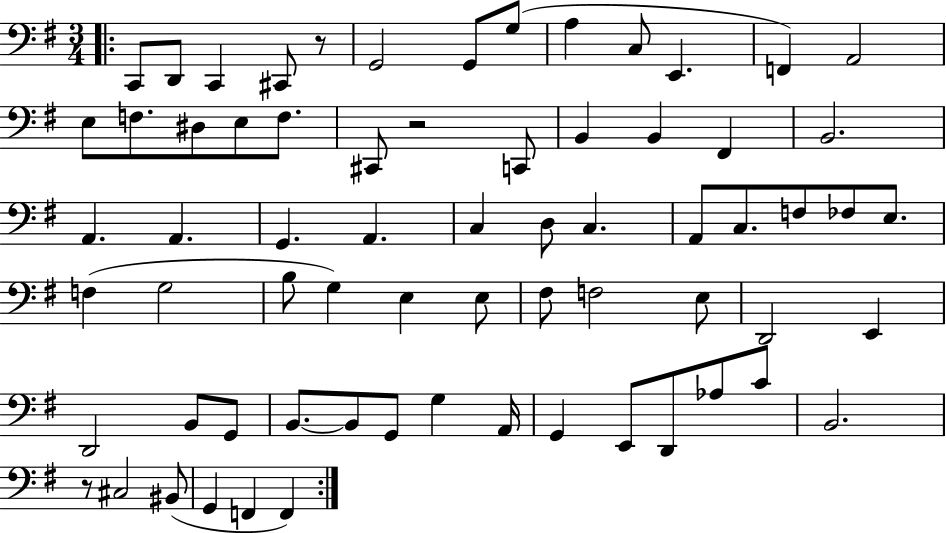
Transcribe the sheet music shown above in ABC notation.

X:1
T:
M:3/4
L:1/8
K:G clef=bass
|: C,, D,, C,,2 ^C,, z | G,,4 G,, (G, | A,2 C, E,,3 | =F,,2) A,,4 |
E, =F,3/2 ^D, E, =F,3/2 | ^C,, z4 =C,, | B,,2 B,,2 F,,2 | B,,6 |
A,,3 A,,3 | G,,3 A,,3 | C,2 D, C,3 | A,, C,3/2 =F, _F, E,3/2 |
(=F,2 G,4 | B, G,2) E,2 E, | F, =F,4 E, | D,,4 E,,2 |
D,,4 B,, G,, | B,,3/2- B,, G,, G,2 A,,/2 | G,,2 E,, D,, _A, C | B,,6 |
z ^C,4 (^B,, | G,,2 =F,,2 =F,,2) :|